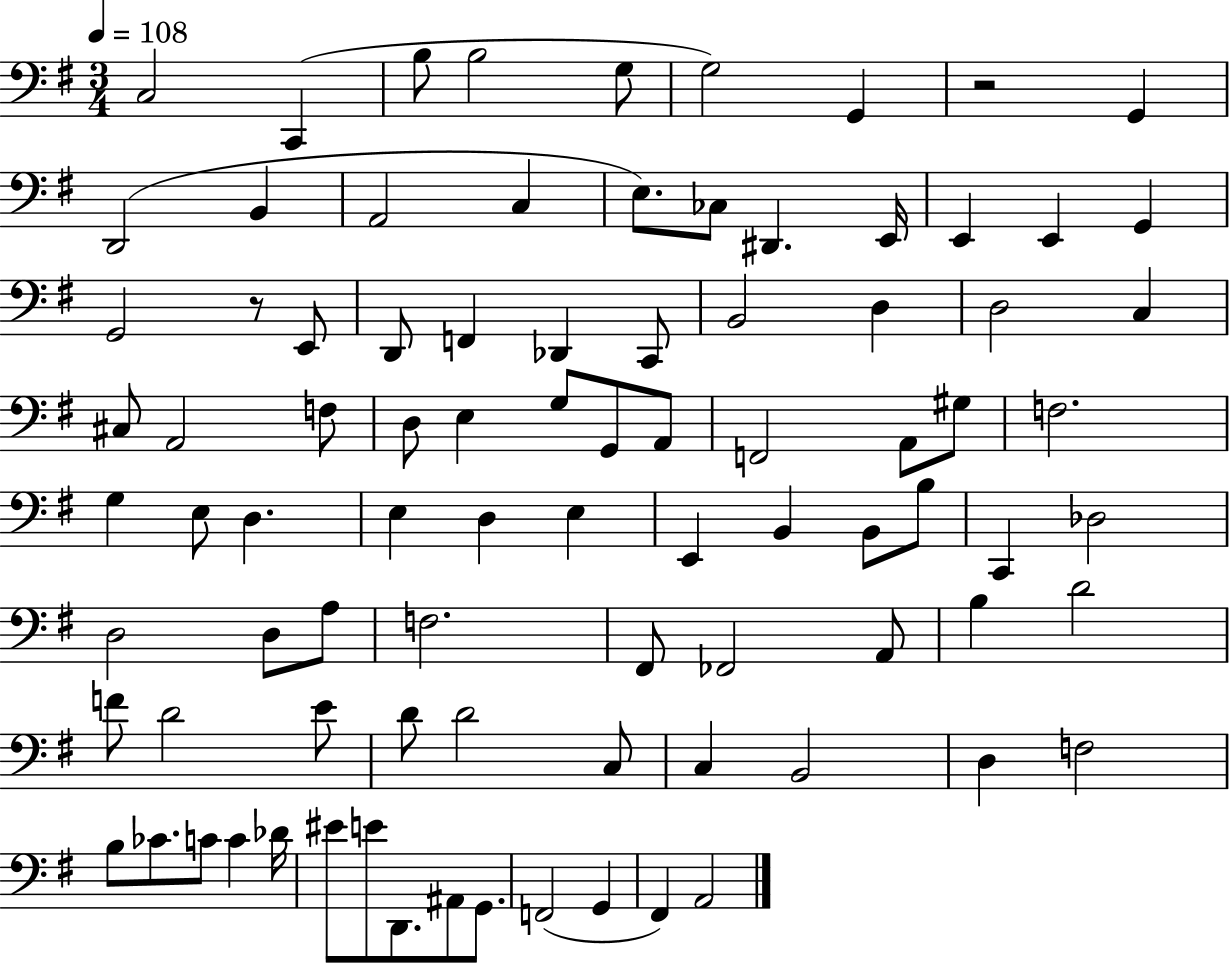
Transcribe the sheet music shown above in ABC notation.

X:1
T:
M:3/4
L:1/8
Q:1/4=108
K:G clef=bass
C,4 (C,,2 | B, B,4 G, | G,4) G,,2 | z4 G,,2 |
(D,,4 B,,2 | A,,4 C,2 | E,3/2) _C, ^D,,3 E,,/2 | E,,2 E,,2 G,,2 |
G,,4 z E,, | D,, =F,,2 _D,,2 C,, | B,,4 D,2 | D,4 C,2 |
^C, A,,4 =F, | D, E,2 G, G,, A,, | =F,,4 A,, ^G, | =F,6 |
G,2 E, D,3 | E,2 D,2 E,2 | E,,2 B,,2 B,, B, | C,,2 _D,4 |
D,4 D, A, | =F,6 | F,, _F,,4 A,, | B,2 D4 |
=F D4 E | D D4 C, | C,2 B,,4 | D,2 =F,4 |
B, _C3/2 =C =C2 _D/2 | ^E =E D,,3/2 ^A,, G,,3/2 | (=F,,4 G,,2 | F,,2) A,,4 |]